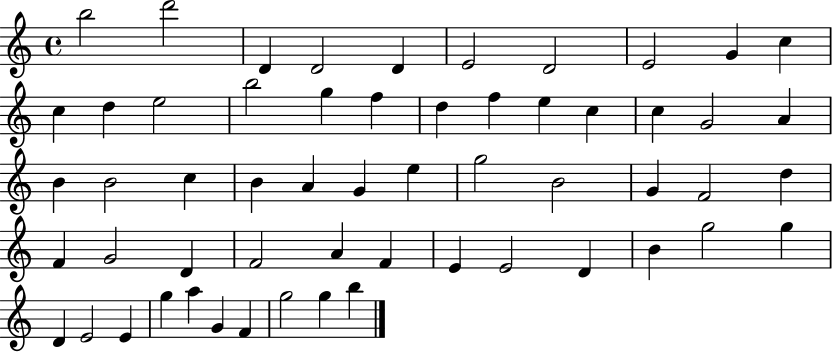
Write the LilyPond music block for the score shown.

{
  \clef treble
  \time 4/4
  \defaultTimeSignature
  \key c \major
  b''2 d'''2 | d'4 d'2 d'4 | e'2 d'2 | e'2 g'4 c''4 | \break c''4 d''4 e''2 | b''2 g''4 f''4 | d''4 f''4 e''4 c''4 | c''4 g'2 a'4 | \break b'4 b'2 c''4 | b'4 a'4 g'4 e''4 | g''2 b'2 | g'4 f'2 d''4 | \break f'4 g'2 d'4 | f'2 a'4 f'4 | e'4 e'2 d'4 | b'4 g''2 g''4 | \break d'4 e'2 e'4 | g''4 a''4 g'4 f'4 | g''2 g''4 b''4 | \bar "|."
}